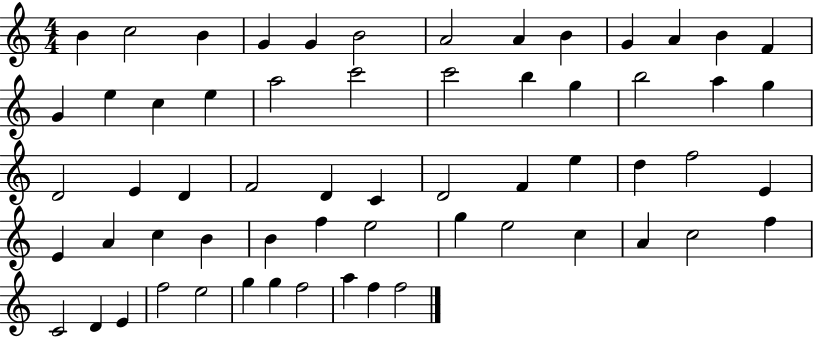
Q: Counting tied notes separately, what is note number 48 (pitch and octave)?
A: A4